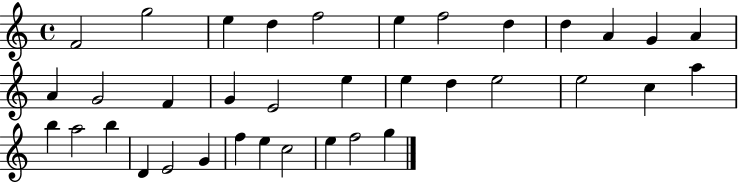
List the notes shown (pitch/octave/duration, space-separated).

F4/h G5/h E5/q D5/q F5/h E5/q F5/h D5/q D5/q A4/q G4/q A4/q A4/q G4/h F4/q G4/q E4/h E5/q E5/q D5/q E5/h E5/h C5/q A5/q B5/q A5/h B5/q D4/q E4/h G4/q F5/q E5/q C5/h E5/q F5/h G5/q